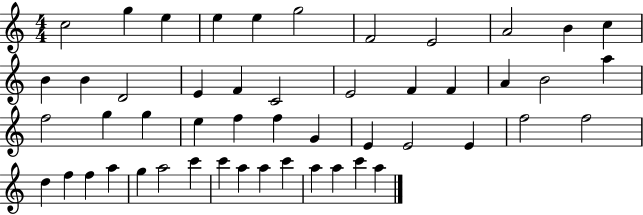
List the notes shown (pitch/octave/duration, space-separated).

C5/h G5/q E5/q E5/q E5/q G5/h F4/h E4/h A4/h B4/q C5/q B4/q B4/q D4/h E4/q F4/q C4/h E4/h F4/q F4/q A4/q B4/h A5/q F5/h G5/q G5/q E5/q F5/q F5/q G4/q E4/q E4/h E4/q F5/h F5/h D5/q F5/q F5/q A5/q G5/q A5/h C6/q C6/q A5/q A5/q C6/q A5/q A5/q C6/q A5/q